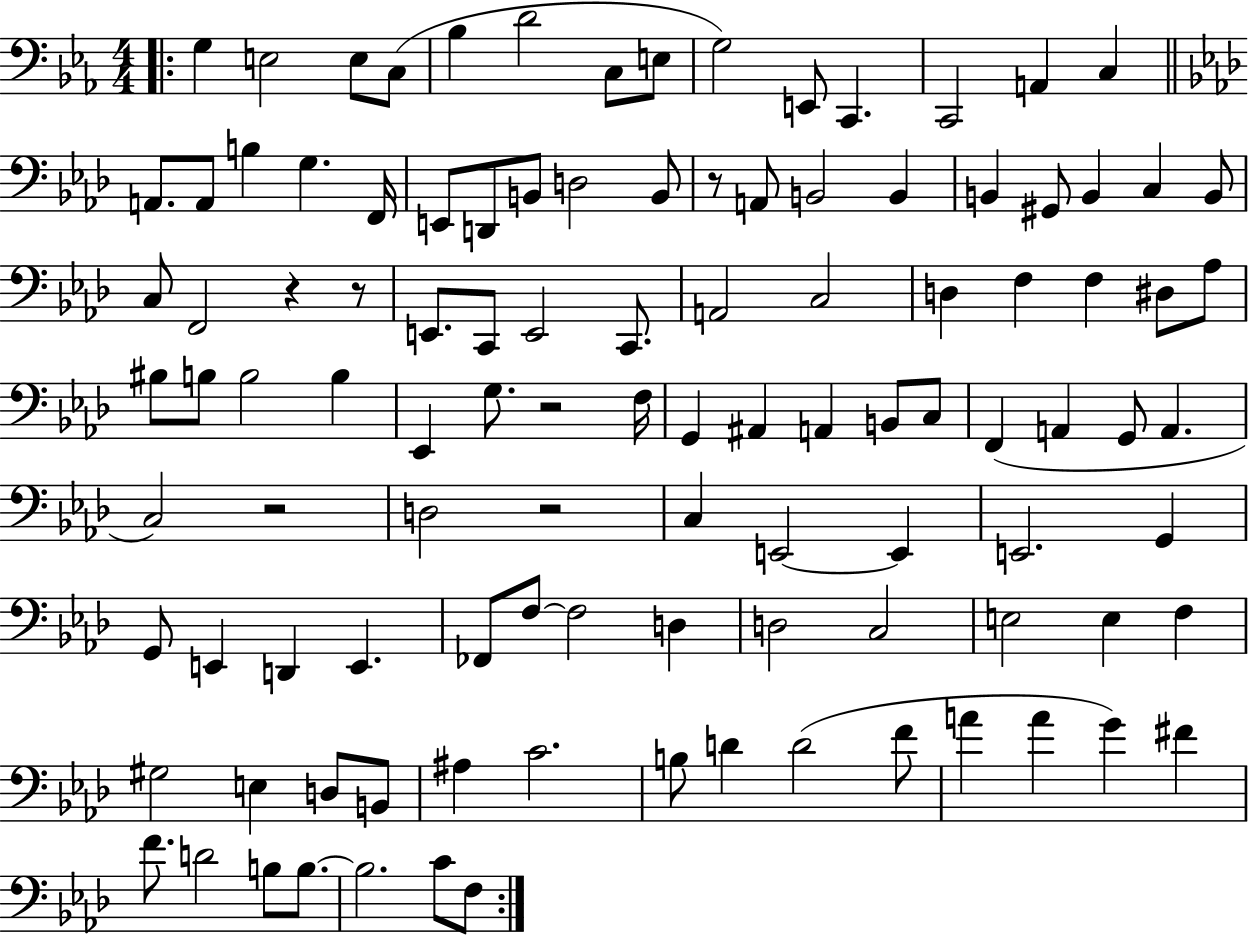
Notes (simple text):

G3/q E3/h E3/e C3/e Bb3/q D4/h C3/e E3/e G3/h E2/e C2/q. C2/h A2/q C3/q A2/e. A2/e B3/q G3/q. F2/s E2/e D2/e B2/e D3/h B2/e R/e A2/e B2/h B2/q B2/q G#2/e B2/q C3/q B2/e C3/e F2/h R/q R/e E2/e. C2/e E2/h C2/e. A2/h C3/h D3/q F3/q F3/q D#3/e Ab3/e B#3/e B3/e B3/h B3/q Eb2/q G3/e. R/h F3/s G2/q A#2/q A2/q B2/e C3/e F2/q A2/q G2/e A2/q. C3/h R/h D3/h R/h C3/q E2/h E2/q E2/h. G2/q G2/e E2/q D2/q E2/q. Fb2/e F3/e F3/h D3/q D3/h C3/h E3/h E3/q F3/q G#3/h E3/q D3/e B2/e A#3/q C4/h. B3/e D4/q D4/h F4/e A4/q A4/q G4/q F#4/q F4/e. D4/h B3/e B3/e. B3/h. C4/e F3/e